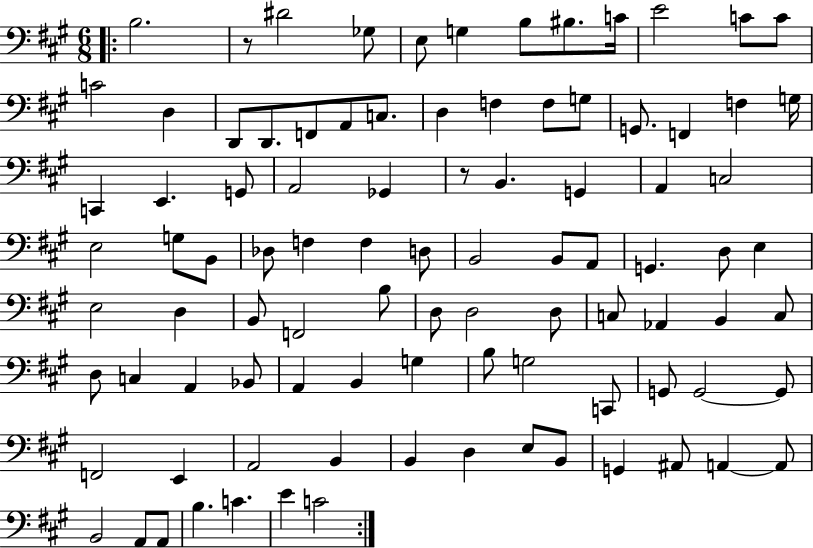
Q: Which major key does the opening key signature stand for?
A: A major